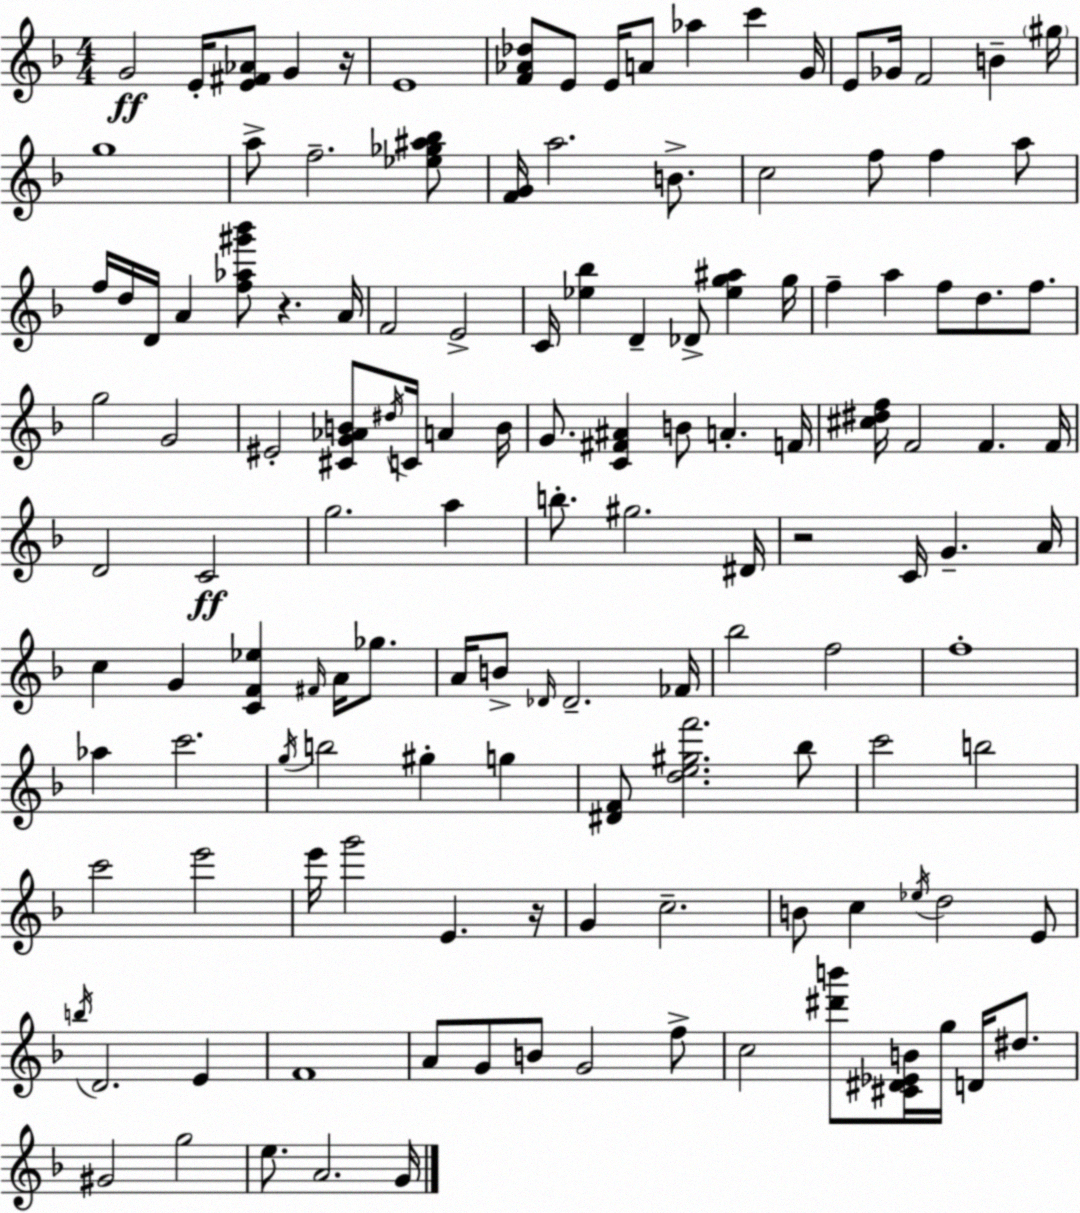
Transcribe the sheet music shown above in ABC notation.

X:1
T:
M:4/4
L:1/8
K:Dm
!ff!G4 .E/2 [E^F_A] G2 z/2 | E8 | [F_A_d] E E/2 =A _a2 c'2 G/2 | E _G/2 F4 !tenuto!=B2 ^g/2 |
g8 | !accent!a !tenuto!f6 [_e_g^ab] | [FG]/2 a6 !accent!=B3/2 | c4 f f2 a |
f/2 d/2 D/2 A2 [f_a^g'b'] z3 =A/2 | F4 !accent!E4 | C/2 [_eb]2 !tenuto!D2 !accent!_D [_eg^a]2 g/2 | !tenuto!f2 a2 f d3/2 f3/2 |
g4 G4 | .^E4 [^CG_A=B] {/^d/2} =C/2 =A2 =B/2 | G3/2 [C^F^A]2 =B .=A3 =F/2 | [^c^df]/2 F4 F3 F/2 |
D4 !ff!C4 | g6 a2 | .=b3/2 ^g6 ^D/2 | z4 C/2 !tenuto!G3 A/2 |
c2 G2 [CF_e]2 {^F/2} A/2 _g3/2 | A/2 !accent!=B {_D/2} !tenuto!_D6 _F/2 | b4 f4 | .f8 |
_a2 c'6 | {/g/2} =b4 .^g2 =g2 | [^DF] [=de^gf']6 b | c'4 =b4 |
c'4 e'4 | e'/2 g'4 E3 z/2 | G2 !tenuto!c6 | =B c2 {/_e/2} d4 =E |
{/=b/2} D6 E2 | F8 | A G =B G4 !accent!f | c4 [^d'=b'] [^C^D_E=B]/2 g/2 =D/2 ^d3/2 |
^G4 =g4 | e3/2 A6 G/2 |]